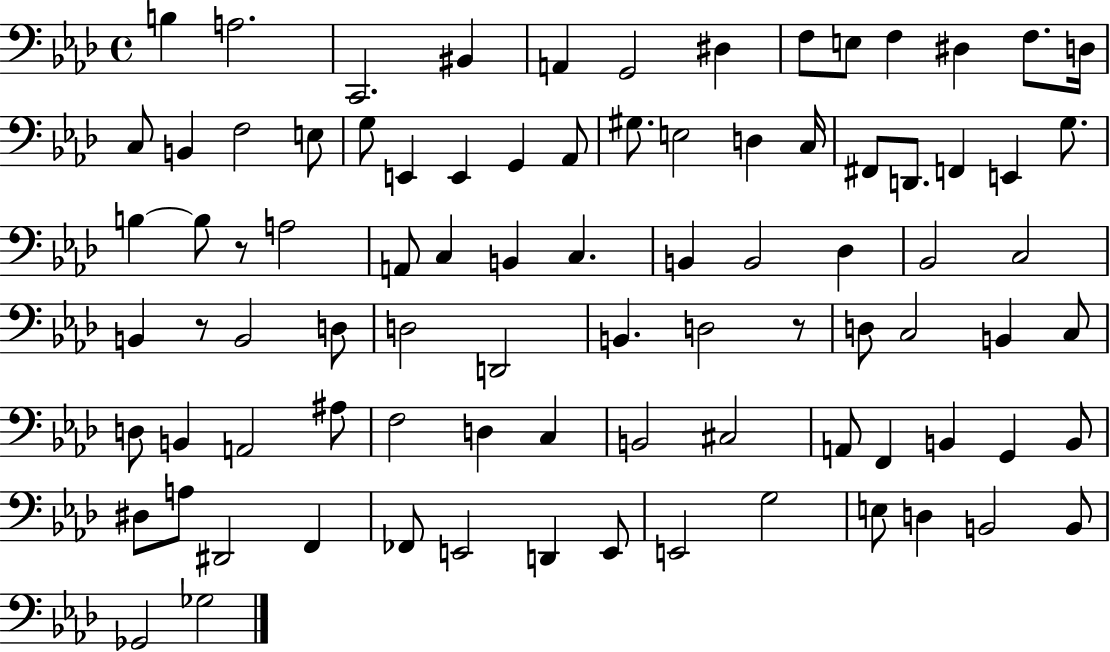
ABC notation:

X:1
T:
M:C
L:1/8
K:Ab clef=bass
=B,2 =A,6 | C,,6 ^B,,2 | =A,,2 G,,4 ^D,2 | F, =E, F,2 ^D,2 F,3/2 =D,/2 |
C, =B,,2 F,4 =E, | G, =E,,2 =E,,2 G,,2 A,, | ^G,3/2 =E,4 =D,2 C,/2 | ^F,, =D,,3/2 =F,,2 =E,,2 G,3/2 |
=B,2- =B, z =A,4 | =A,, C,2 =B,,2 C,3 | =B,,2 =B,,4 D,2 | B,,4 C,4 |
=B,,2 z =B,,4 =D, | =D,4 =D,,4 | =B,,3 =D,4 z | =D, C,4 =B,,2 C, |
=D, =B,,2 =A,,4 ^A, | F,4 =D,2 C,2 | =B,,4 ^C,4 | =A,, F,,2 =B,,2 G,,2 =B,, |
^D, =A, ^D,,4 F,,2 | _F,, =E,,4 =D,,2 =E,, | =E,,4 G,4 | =E, =D,2 =B,,4 =B,, |
_G,,4 _G,4 |]